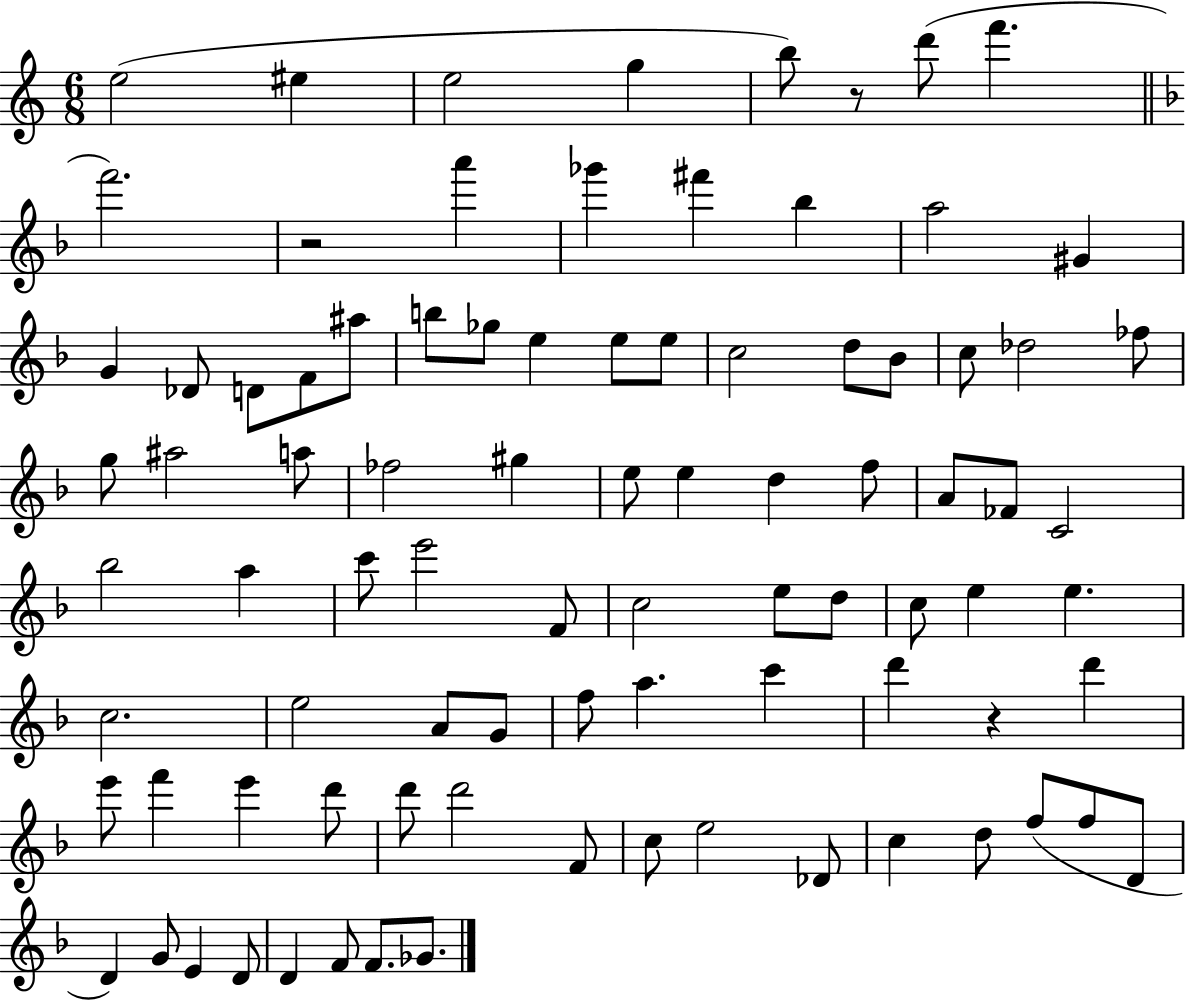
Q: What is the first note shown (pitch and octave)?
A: E5